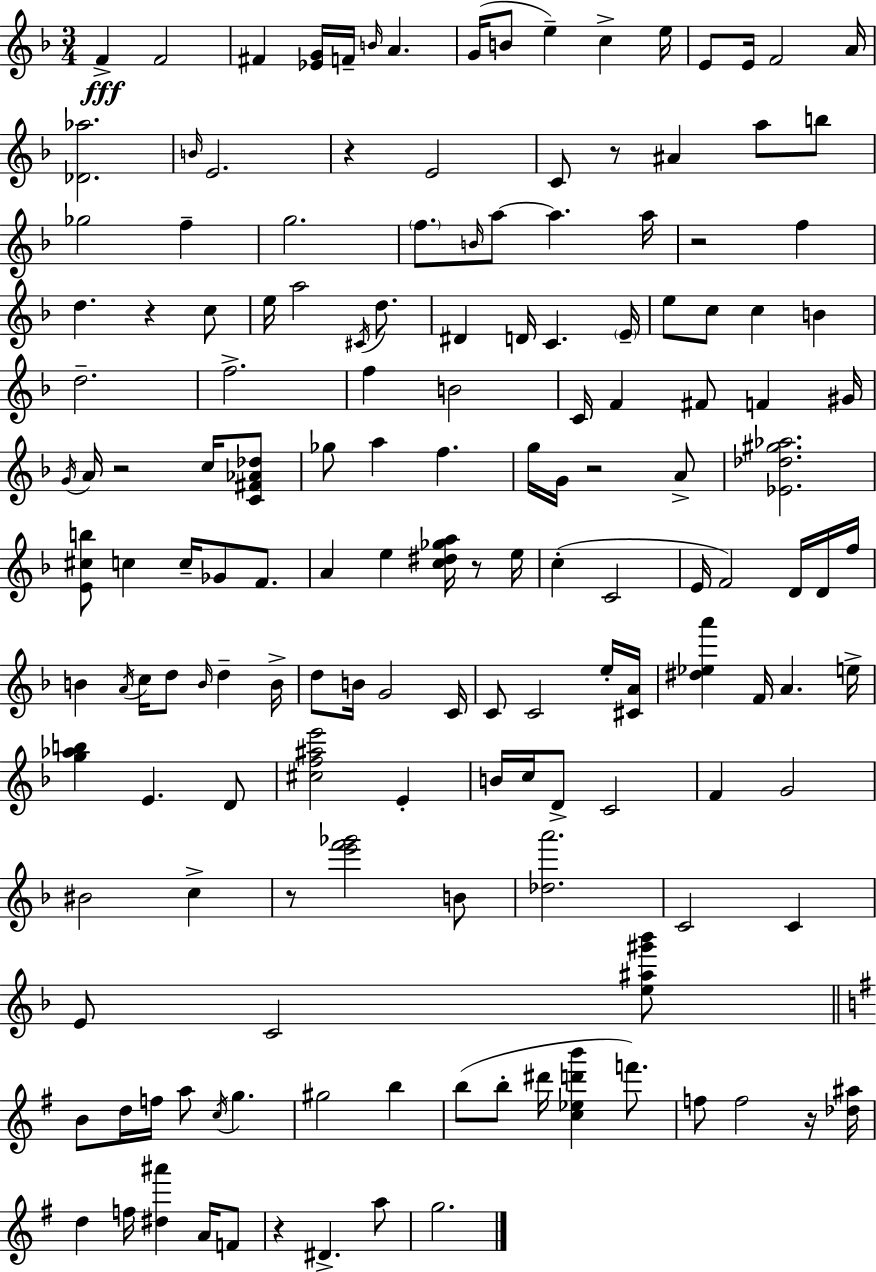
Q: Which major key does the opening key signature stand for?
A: F major